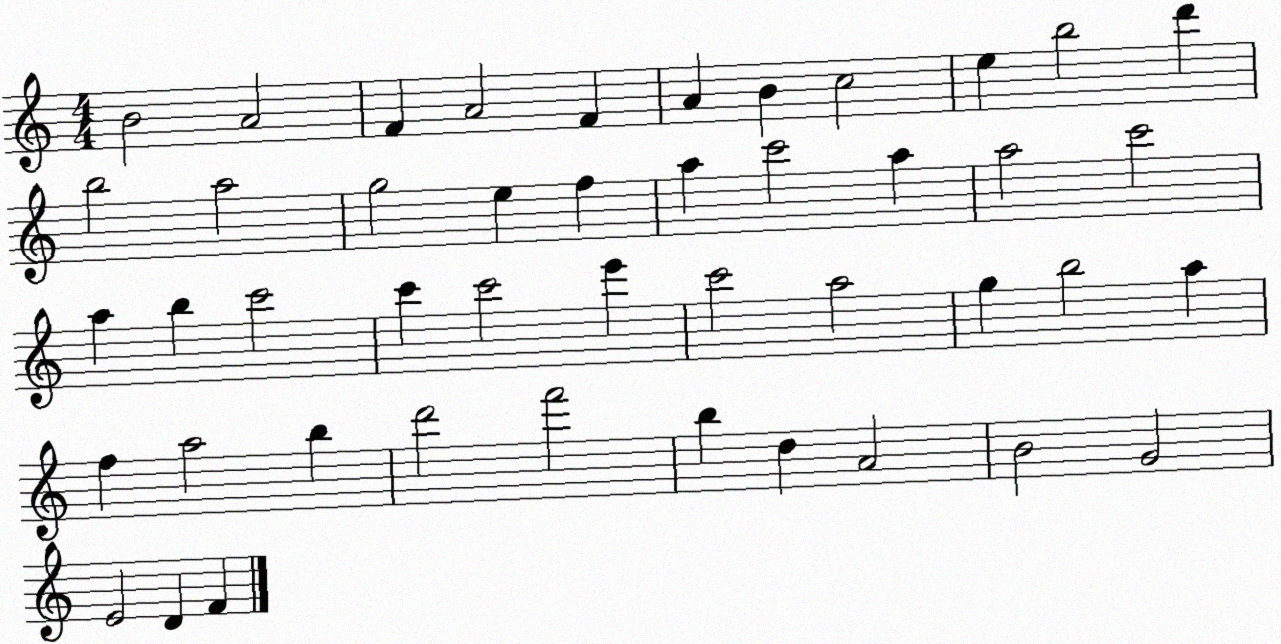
X:1
T:
M:4/4
L:1/8
K:C
B4 A4 | F2 A4 F2 | A2 B2 c4 | e2 b4 d'2 |
b4 a4 | g4 e2 f2 | a2 c'4 a2 | a4 c'4 |
a2 b2 c'4 | c'2 c'4 e'2 | c'4 a4 | g2 b4 a2 |
f2 a4 b2 | d'4 f'4 | b2 d2 A4 | B4 G4 |
E4 D2 F2 |]